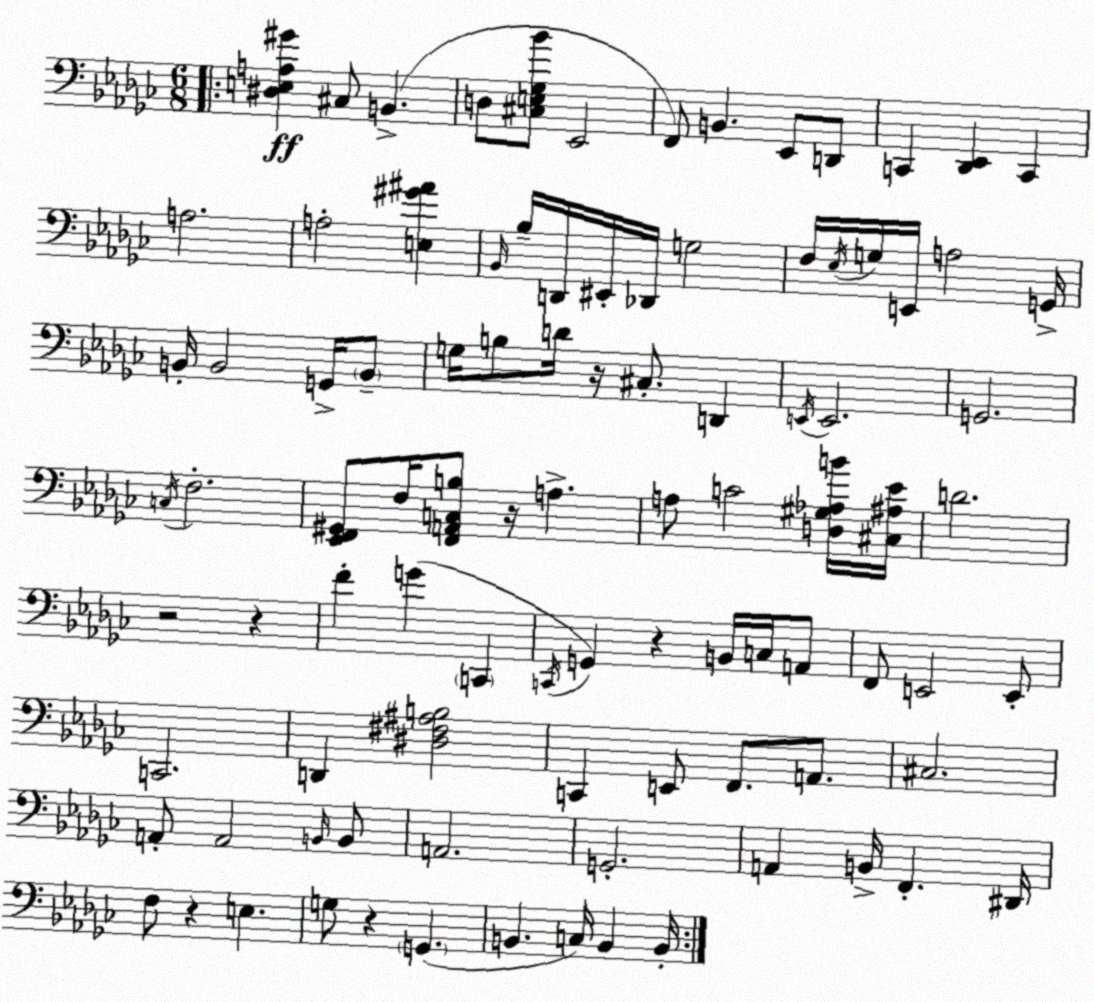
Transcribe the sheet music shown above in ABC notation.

X:1
T:
M:6/8
L:1/8
K:Ebm clef=bass
|: !ff![^D,=E,=A,^G]2 ^C, (!accent!=B,,3 | =D, [^C,=E,G,B] _E,,4 | F,,) =B,,3 E,, =D,, | =C,,2 [D,,E,,]2 =C,,2 |
=A,6 | .=A,4 [=E,^G^A]2 | {B,,/2} !tenuto!B,/2 =D,,/2 .^E,,/2 _D,,/2 =G,4 | F,/2 {/E,/2} =G,/2 =E,,/2 =A,4 !accent!=G,,/2 |
.=B,,/2 =B,,4 !accent!=G,,/2 !tenuto!=B,, | =G,/2 =B, =D/2 z/2 .^C,3/2 =D,,2 | {/=E,,/2} =E,,6 | =G,,6 |
{/=C,/2} .F,6 | [E,,F,,^G,,] F,/2 [F,,=A,,=C,=B,] z/2 !accent!=A,3 | =A, =C4 [=D,^G,_A,=B]/2 [^C,^A,E]/2 | =D6 |
z4 z2 | .F2 (=G2 =C,,2 | {/=C,,/2} =G,,2) z2 =B,,/2 =C,/2 =A,, | F,, =E,,4 .=E,, |
=C,,6 | =D,,2 [^D,^F,^A,=B,]4 | =C,,2 =E,, F,,3/2 =A,,3/2 | ^C,6 |
.=A,, =A,,4 {=B,,/2} =B,, | =A,,6 | .=G,,6 | =A,,2 !accent!=B,,/2 .F,,3 ^D,,/2 |
F, z2 =E,3 | =G, z2 (=G,,3 | =B,,3 =C,/2) =B,,2 .=B,,/2 :|